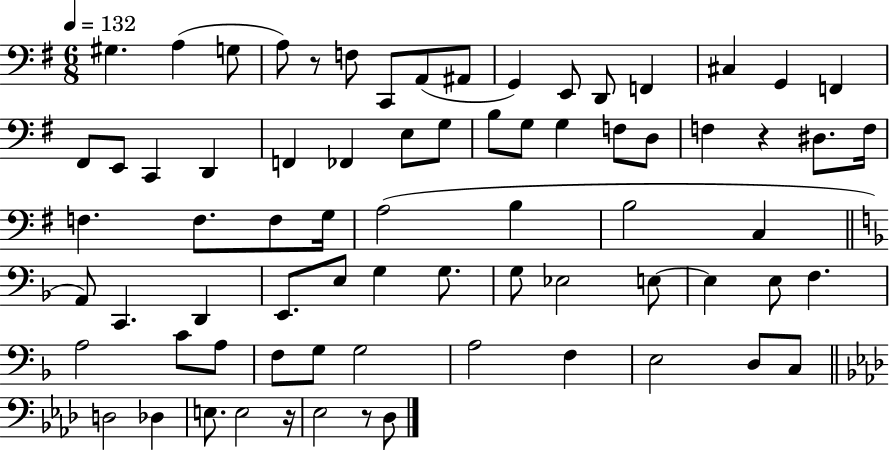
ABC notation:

X:1
T:
M:6/8
L:1/8
Q:1/4=132
K:G clef=bass
^G,3 (A,2 =G, | A,) z =F, C,, (A,, ^A,, | G,,2) E,, D,, =F,,2 | ^C,2 G,,2 =F,,2 |
F,, E,, C,,2 D,,2 | =F,,2 _F,,2 E, G, | B, G, G,2 =F, D, | =F,2 z2 ^D,3/2 =F,/2 |
=F,3 =F,3/2 =F, G,/2 | (A,4 B,2 | B,4 C,2 ||
K:Dm clef=bass
A,,) C,,3 D,,2 | E,,3/2 E, G,2 G,3/2 | G, _E,4 =E,- | E,2 E, F,3 |
A,4 C A, | F, G, G,4 | A,4 F,2 | E,4 D, C, ||
K:Fm clef=bass
=D,4 _D,2 | =E,3/2 =E,4 z/2 | E,4 z D, |]